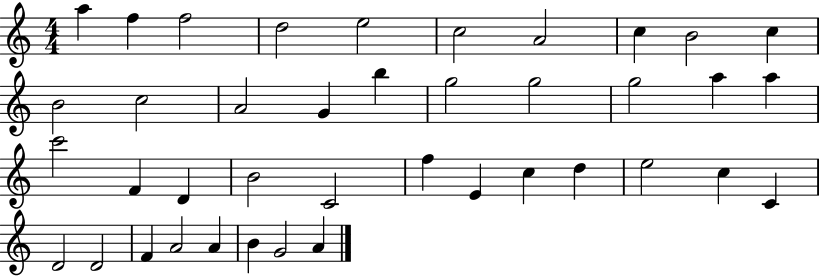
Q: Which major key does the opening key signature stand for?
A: C major